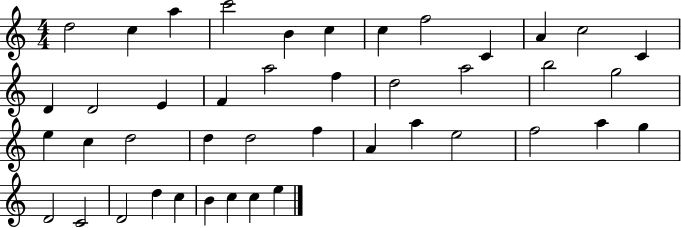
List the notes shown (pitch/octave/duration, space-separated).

D5/h C5/q A5/q C6/h B4/q C5/q C5/q F5/h C4/q A4/q C5/h C4/q D4/q D4/h E4/q F4/q A5/h F5/q D5/h A5/h B5/h G5/h E5/q C5/q D5/h D5/q D5/h F5/q A4/q A5/q E5/h F5/h A5/q G5/q D4/h C4/h D4/h D5/q C5/q B4/q C5/q C5/q E5/q